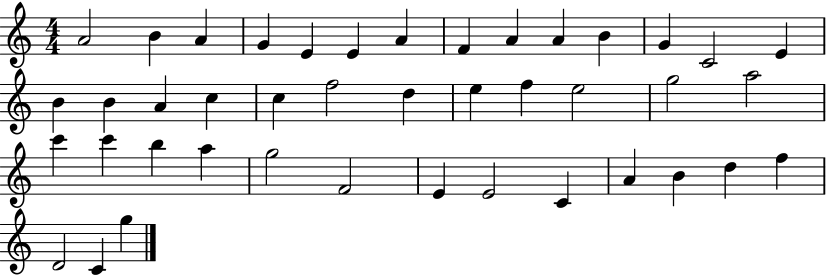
X:1
T:
M:4/4
L:1/8
K:C
A4 B2 A2 | G2 E2 E2 A2 | F2 A2 A2 B2 | G2 C4 E2 |
B2 B2 A2 c2 | c2 f4 d2 | e2 f2 e4 | g4 a4 |
c'2 c'2 b2 a2 | g4 F4 | E2 E4 C2 | A2 B2 d2 f2 |
D4 C2 g2 |]